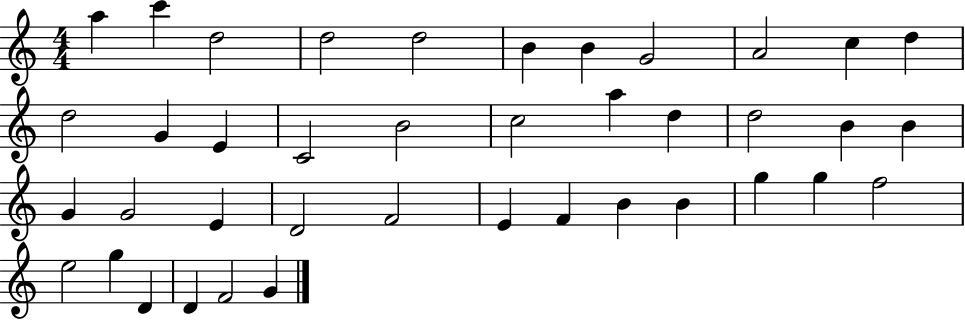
A5/q C6/q D5/h D5/h D5/h B4/q B4/q G4/h A4/h C5/q D5/q D5/h G4/q E4/q C4/h B4/h C5/h A5/q D5/q D5/h B4/q B4/q G4/q G4/h E4/q D4/h F4/h E4/q F4/q B4/q B4/q G5/q G5/q F5/h E5/h G5/q D4/q D4/q F4/h G4/q